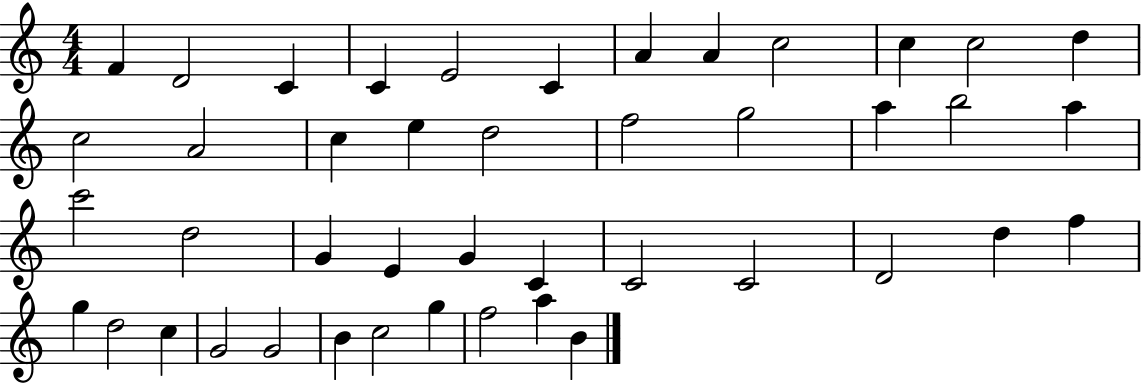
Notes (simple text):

F4/q D4/h C4/q C4/q E4/h C4/q A4/q A4/q C5/h C5/q C5/h D5/q C5/h A4/h C5/q E5/q D5/h F5/h G5/h A5/q B5/h A5/q C6/h D5/h G4/q E4/q G4/q C4/q C4/h C4/h D4/h D5/q F5/q G5/q D5/h C5/q G4/h G4/h B4/q C5/h G5/q F5/h A5/q B4/q